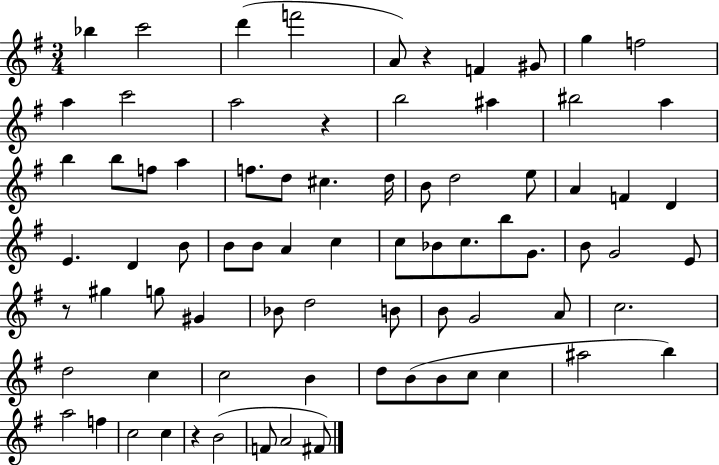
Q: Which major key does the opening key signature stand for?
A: G major